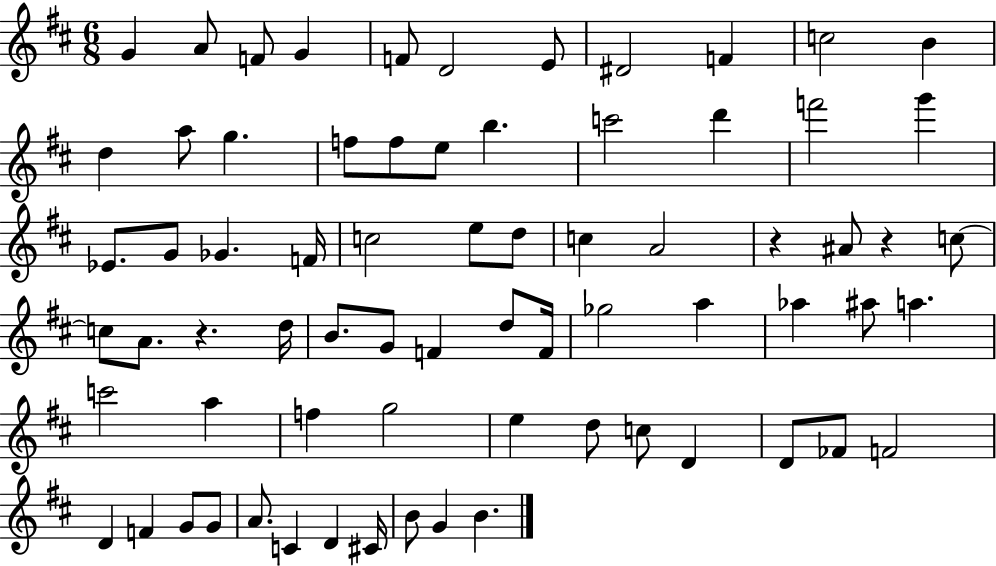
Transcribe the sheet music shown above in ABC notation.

X:1
T:
M:6/8
L:1/8
K:D
G2 A =F G2 | =F D4 E | ^D4 =F2 | =c4 B2 |
d2 a g3 | =f =f e b3 | =c'4 d'2 | =f'4 g'2 |
_E3/2 G _G3 =F/2 | =c4 e d | =c2 A4 | z2 ^A z2 =c- |
=c A3/2 z3 d/2 | B3/2 G =F2 d =F/2 | _g4 a2 | _a2 ^a =a3 |
=c'4 a2 | =f2 g4 | e2 d =c D2 | D _F =F4 |
D2 =F2 G G | A3/2 =C2 D2 ^C/2 | B G2 B3 |]